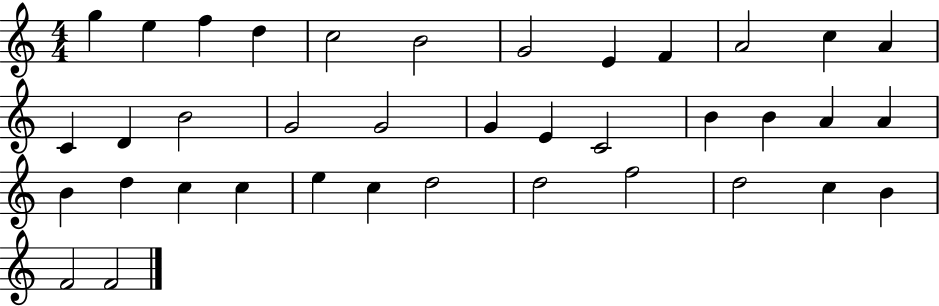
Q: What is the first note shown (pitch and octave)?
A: G5